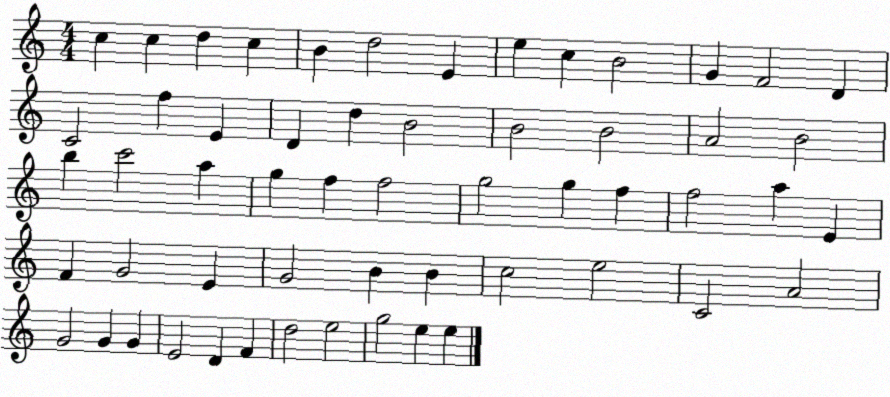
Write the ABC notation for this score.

X:1
T:
M:4/4
L:1/8
K:C
c2 c2 d2 c2 | B2 d4 E2 | e2 c2 B4 | G2 F4 D2 |
C4 f2 E2 | D2 d2 B4 | B4 B4 | A4 B4 |
b2 c'4 a2 | g2 f2 f4 | g4 g2 f2 | f4 a2 E2 |
F2 G4 E2 | G4 B2 B2 | c4 e4 | C4 A4 |
G4 G2 G2 | E4 D2 F2 | d4 e4 | g4 e2 e2 |]